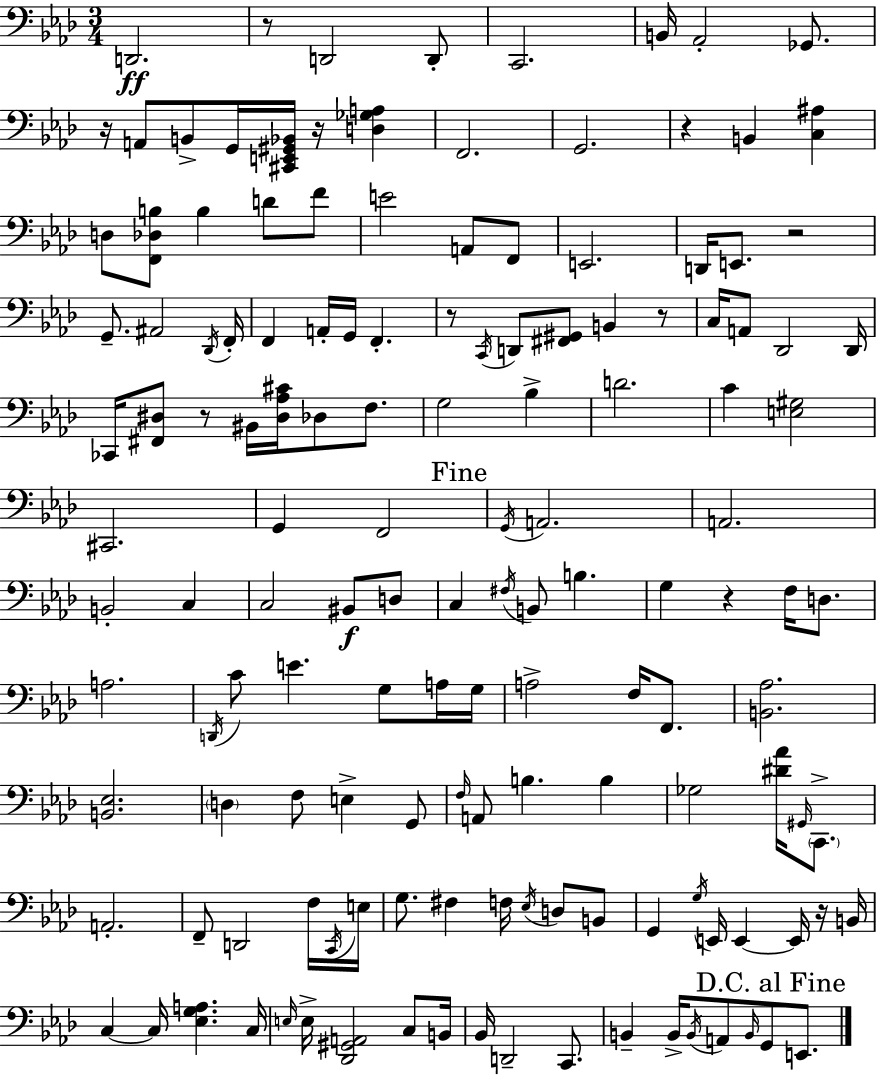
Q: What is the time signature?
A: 3/4